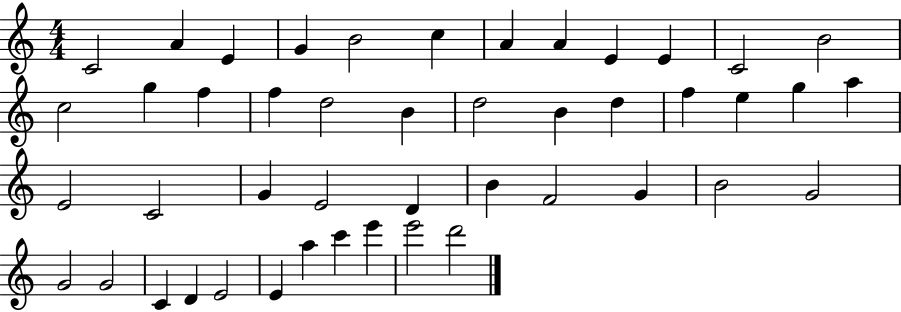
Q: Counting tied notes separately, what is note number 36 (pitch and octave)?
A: G4